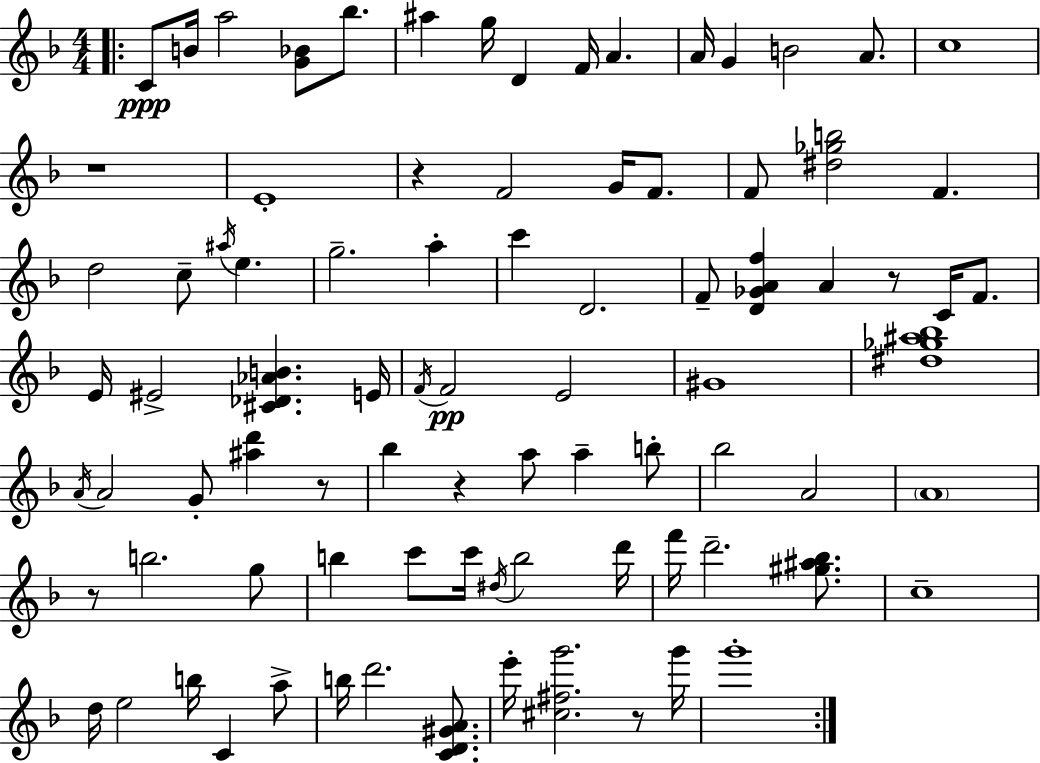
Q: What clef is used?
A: treble